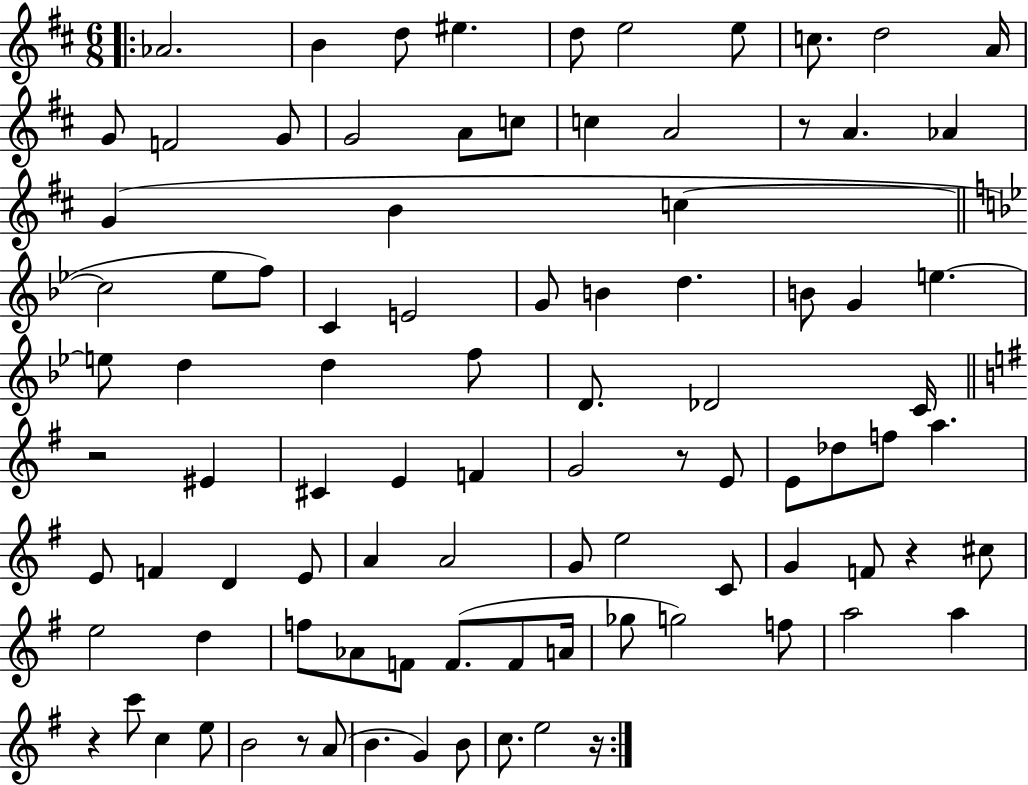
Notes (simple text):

Ab4/h. B4/q D5/e E#5/q. D5/e E5/h E5/e C5/e. D5/h A4/s G4/e F4/h G4/e G4/h A4/e C5/e C5/q A4/h R/e A4/q. Ab4/q G4/q B4/q C5/q C5/h Eb5/e F5/e C4/q E4/h G4/e B4/q D5/q. B4/e G4/q E5/q. E5/e D5/q D5/q F5/e D4/e. Db4/h C4/s R/h E#4/q C#4/q E4/q F4/q G4/h R/e E4/e E4/e Db5/e F5/e A5/q. E4/e F4/q D4/q E4/e A4/q A4/h G4/e E5/h C4/e G4/q F4/e R/q C#5/e E5/h D5/q F5/e Ab4/e F4/e F4/e. F4/e A4/s Gb5/e G5/h F5/e A5/h A5/q R/q C6/e C5/q E5/e B4/h R/e A4/e B4/q. G4/q B4/e C5/e. E5/h R/s